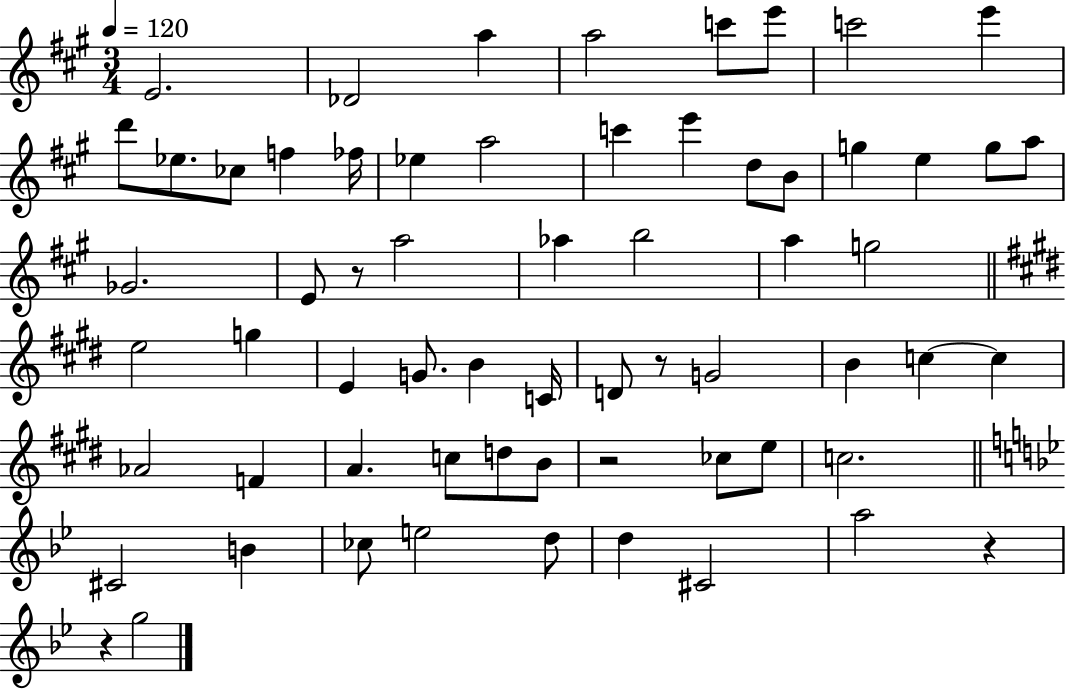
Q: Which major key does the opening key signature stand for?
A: A major